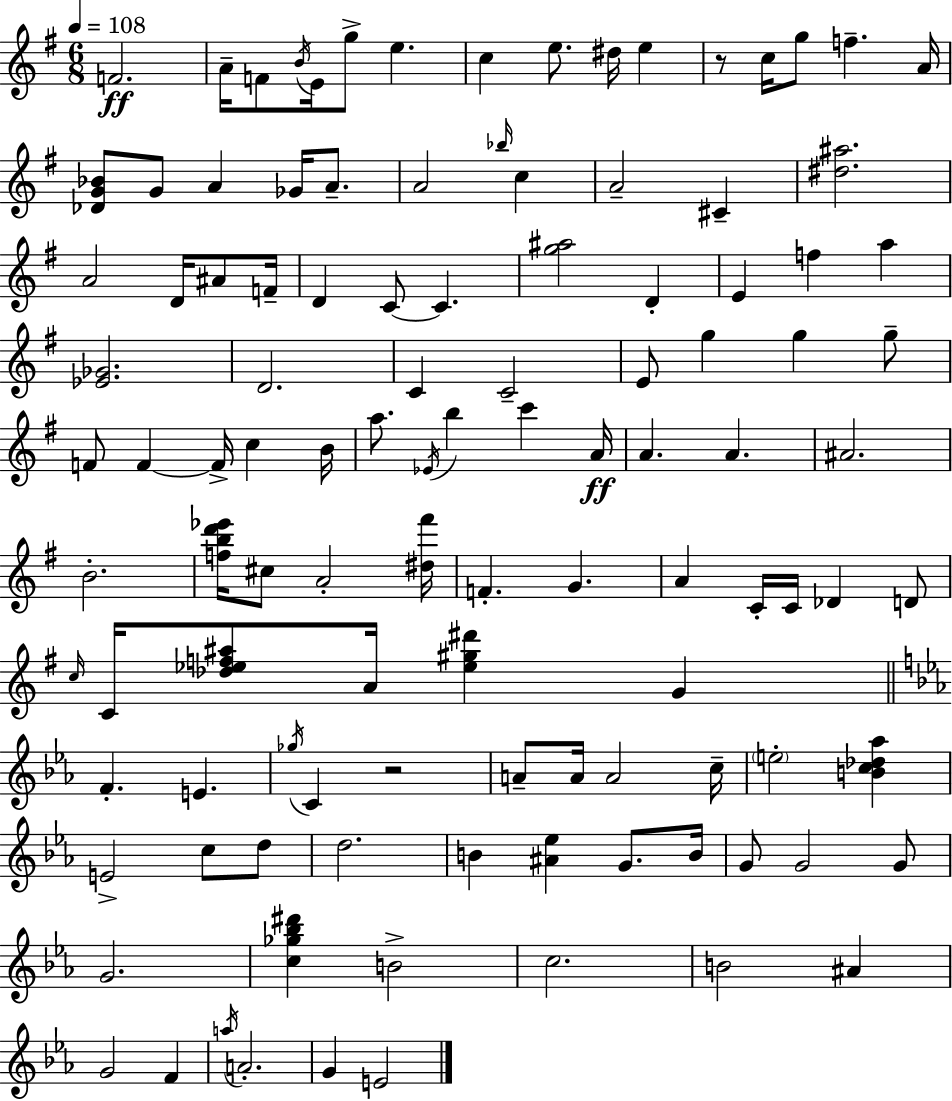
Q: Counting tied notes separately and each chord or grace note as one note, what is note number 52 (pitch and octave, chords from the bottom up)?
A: A5